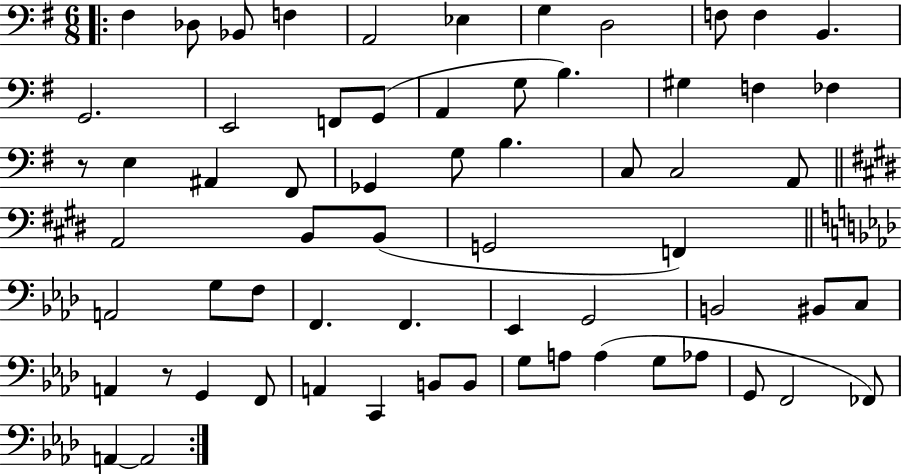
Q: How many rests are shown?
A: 2